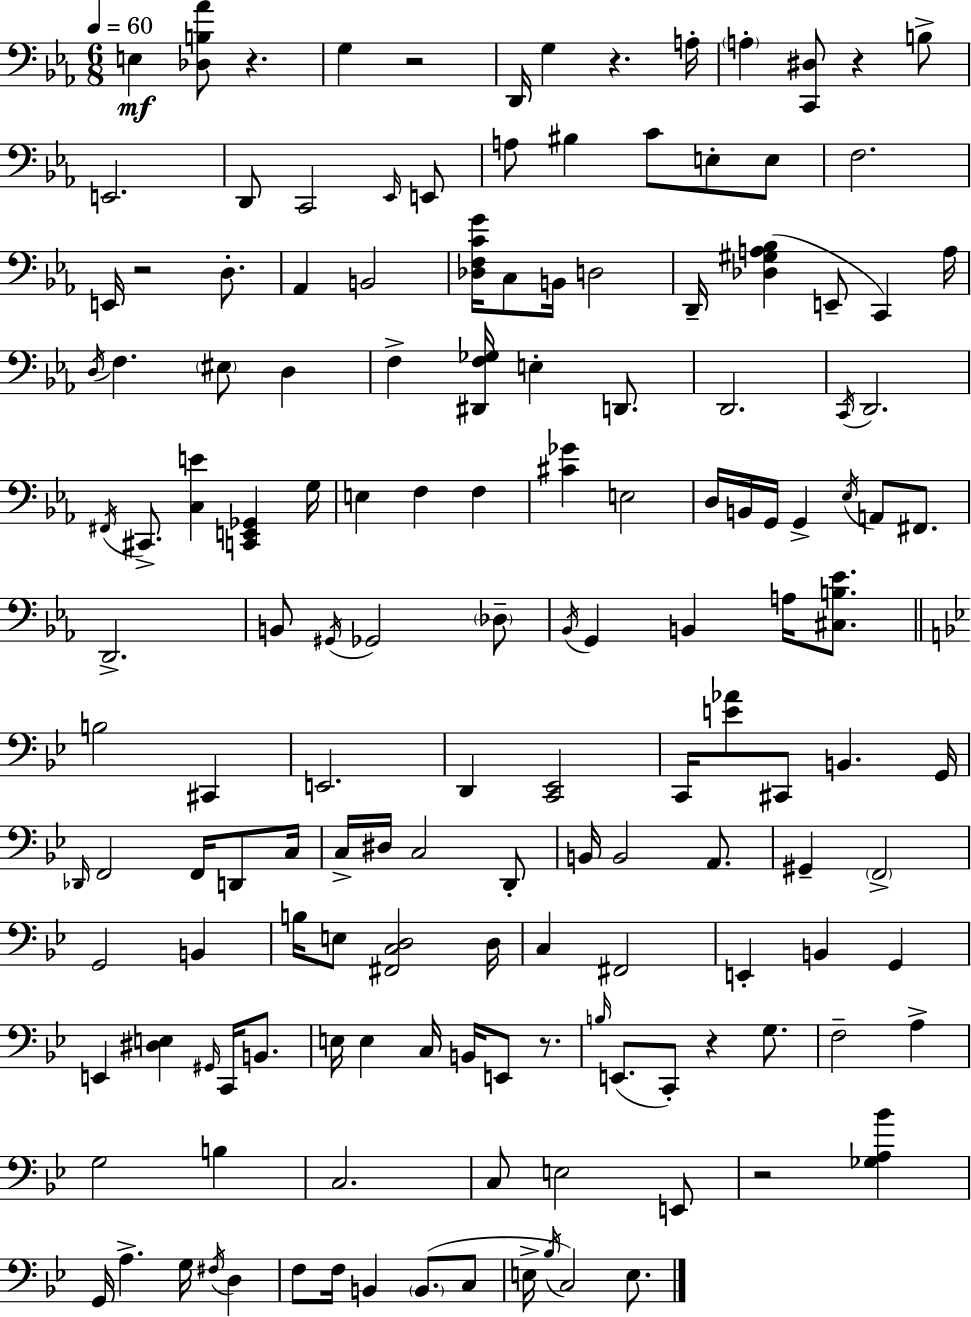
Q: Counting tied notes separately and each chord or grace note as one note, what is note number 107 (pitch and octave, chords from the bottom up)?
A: E2